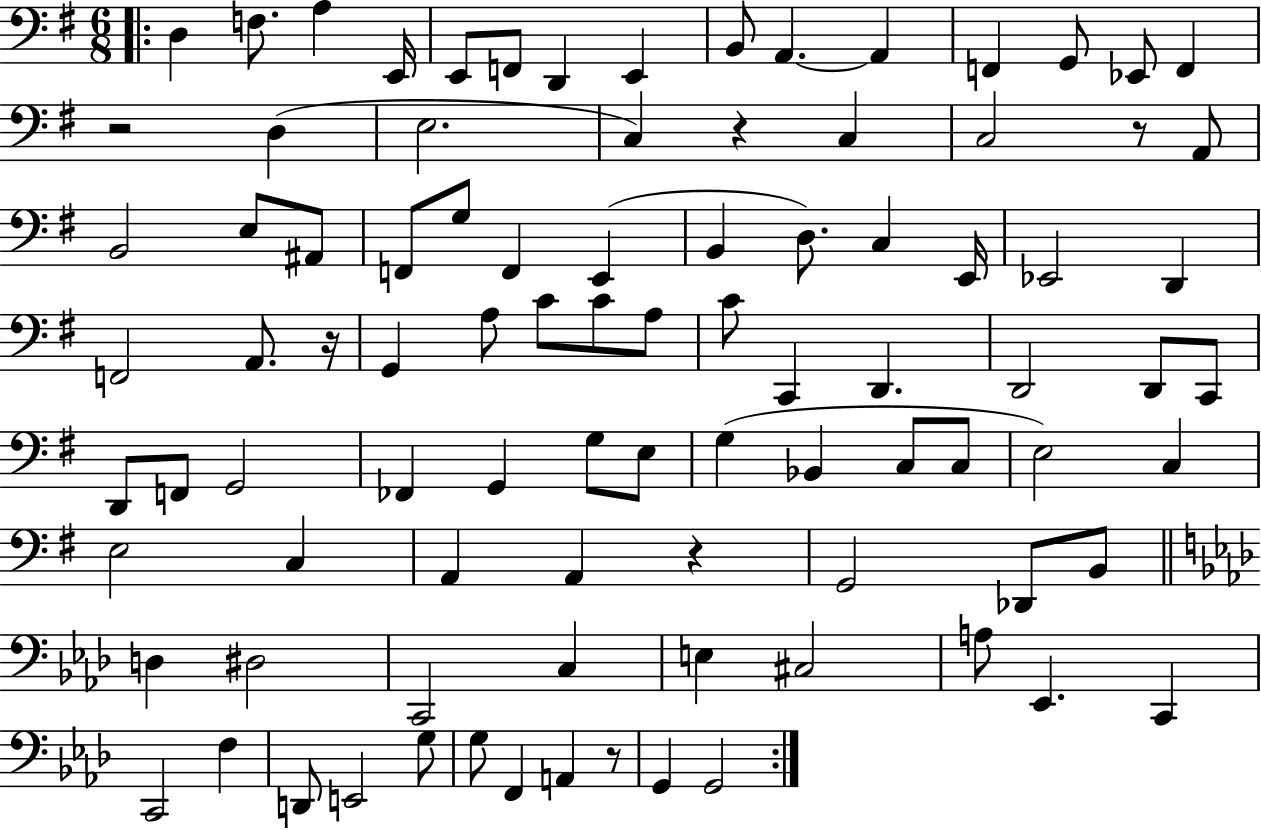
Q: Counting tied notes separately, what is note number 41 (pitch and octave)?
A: A3